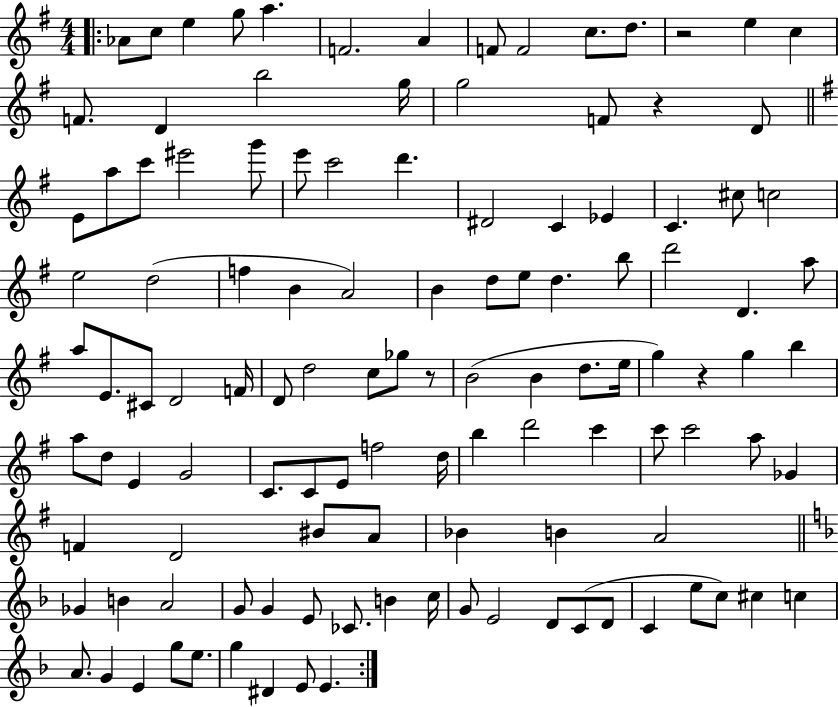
X:1
T:
M:4/4
L:1/8
K:G
|: _A c e2 g =a3 | =F6 A2 | =F =F4 c3/2 d3/2 | z4 e2 c2 |
=F3/2 D2 b4 g/2 | g4 =F z2 D ||
K:Em
E a c' ^e'4 g' | e' c'4 d'3 | ^D4 C2 _E2 | C3 ^c =c4 |
e4 (d4 | =f2 B2 A4) | B2 d e d3 b | d'4 D3 a |
a E3/2 ^C D4 =F/2 | D d4 c _g z | (B4 B2 d3/2 e/2 | g2) z2 g2 b2 |
a d E2 G4 | C3/2 C E =f4 d/2 | b2 d'4 c'2 | c' c'4 a _G2 |
=F2 D4 ^B A | _B2 =B2 A4 ||
K:Dm
_G2 =B2 A4 | G G2 E _C3/2 =B2 =c/2 | G E4 D (C D | C2 e c) ^c2 =c2 |
A3/2 G2 E2 g e3/2 | g2 ^D2 E E3 :|